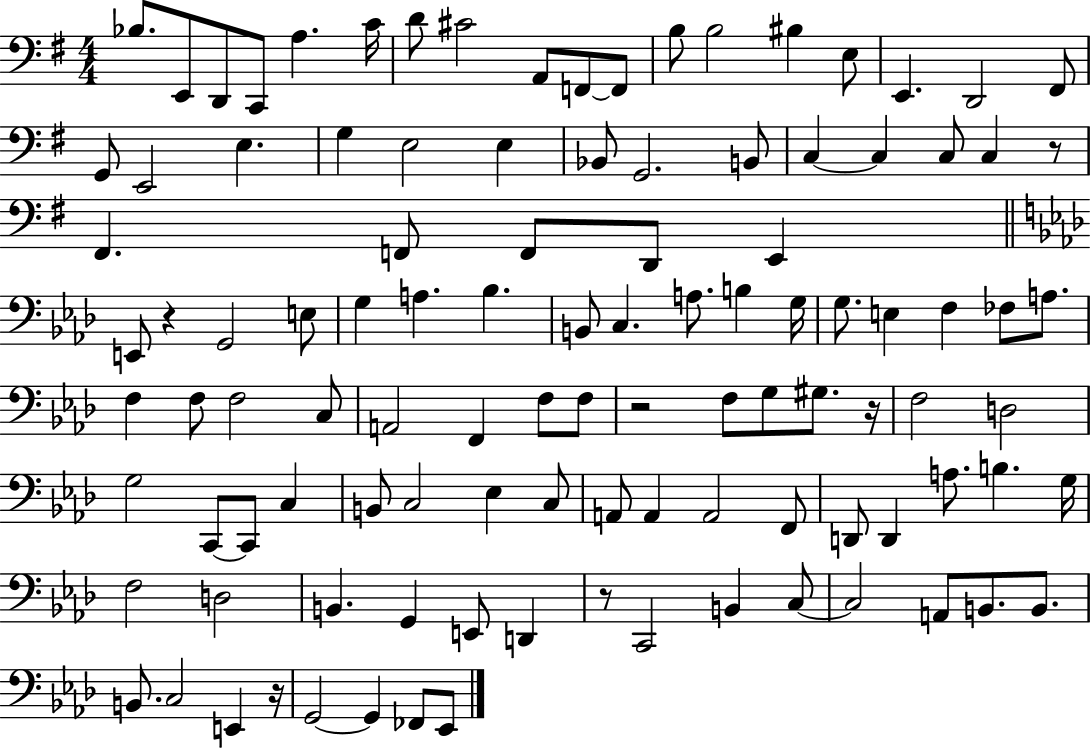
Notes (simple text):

Bb3/e. E2/e D2/e C2/e A3/q. C4/s D4/e C#4/h A2/e F2/e F2/e B3/e B3/h B#3/q E3/e E2/q. D2/h F#2/e G2/e E2/h E3/q. G3/q E3/h E3/q Bb2/e G2/h. B2/e C3/q C3/q C3/e C3/q R/e F#2/q. F2/e F2/e D2/e E2/q E2/e R/q G2/h E3/e G3/q A3/q. Bb3/q. B2/e C3/q. A3/e. B3/q G3/s G3/e. E3/q F3/q Fb3/e A3/e. F3/q F3/e F3/h C3/e A2/h F2/q F3/e F3/e R/h F3/e G3/e G#3/e. R/s F3/h D3/h G3/h C2/e C2/e C3/q B2/e C3/h Eb3/q C3/e A2/e A2/q A2/h F2/e D2/e D2/q A3/e. B3/q. G3/s F3/h D3/h B2/q. G2/q E2/e D2/q R/e C2/h B2/q C3/e C3/h A2/e B2/e. B2/e. B2/e. C3/h E2/q R/s G2/h G2/q Fb2/e Eb2/e